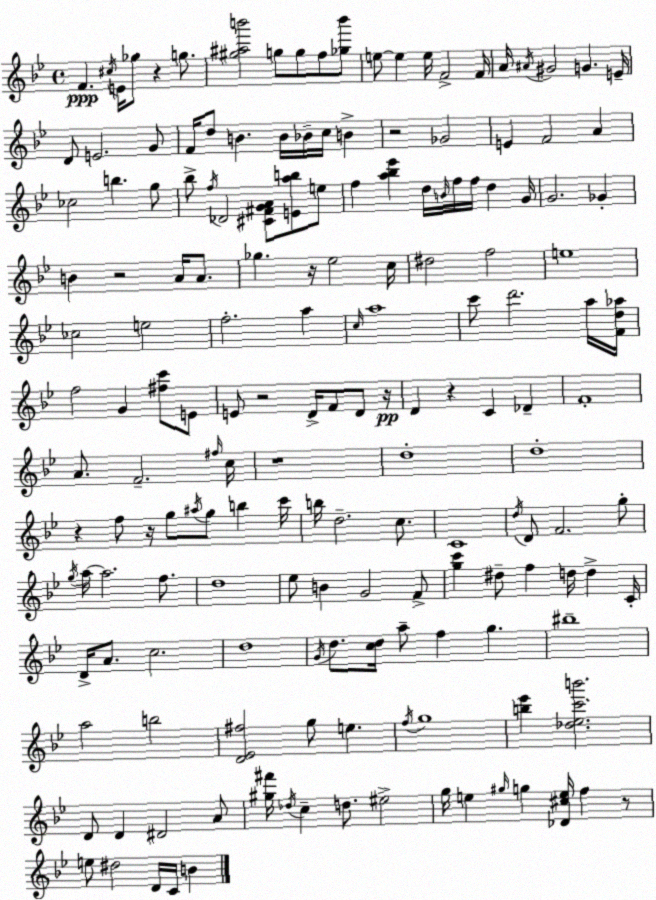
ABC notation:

X:1
T:
M:C
L:1/8
K:Bb
!ppp!F3 {/^c/2} =E/2 _g z2 =g3/2 | [^g^a=b']4 =g =g f [_g=b'] | =e- =e2 =e/2 !accent!F4 F/2 | A/2 {/^A/2} ^G4 =G3 !tenuto!=E/2 |
D =E6 G | F/2 d =B3 =B/2 !tenuto!_B/2 c/2 !accent!=B2 | z4 _G4 | =E2 F4 A2 |
_c4 =b3 g | !accent!b {/f/2} _D4 [^C^FGA] [=Ea=b] =e | f2 [abe']2 d/2 {=B/2} f/2 f/2 d2 G/2 | G6 ._G2 |
=B2 z4 A/2 A3/2 | _g3 z/2 e4 c/2 | ^d4 f4 | =e8 |
_c4 =e4 | .f6 a2 | {c/2} a8 | c' d'6 a/2 [Fd_a]/2 |
f4 G2 [^fc'] =E | =E z4 !accent!D/2 F D !pp!z/2 | D2 z2 C2 !tenuto!_D2 | .F8 |
A3/2 !tenuto!F6 {^f/2} c/2 | z8 | .d8 | .d8 |
z2 f z/2 g {/^a/2} g =b2 c'/2 | =b/2 !tenuto!d6 c3/2 | C8 | {/d/2} D F6 .g |
{/g/2} a/2- a6 f3/2 | d8 | e =B2 G4 !accent!F | [gc']2 !tenuto!^d f2 =d/2 !accent!=d2 .C/2 |
!accent!D/2 A3/2 c6 | d8 | {/G/2} d3/2 [cd]/2 !tenuto!a f2 g3 | !tenuto!^b8 |
a4 =b4 | [DE^f]4 g =e3 | {/f/2} g8 | [=be']2 [_dec'=b']6 |
D D2 ^D4 A | [^g^f']/2 {/_d/2} !tenuto!c2 =d3/2 !accent!^e4 | g/2 =e2 {^g/2} =g2 [_D^c=e]/2 f2 z | =e ^d4 =D/2 C/2 =B2 |]